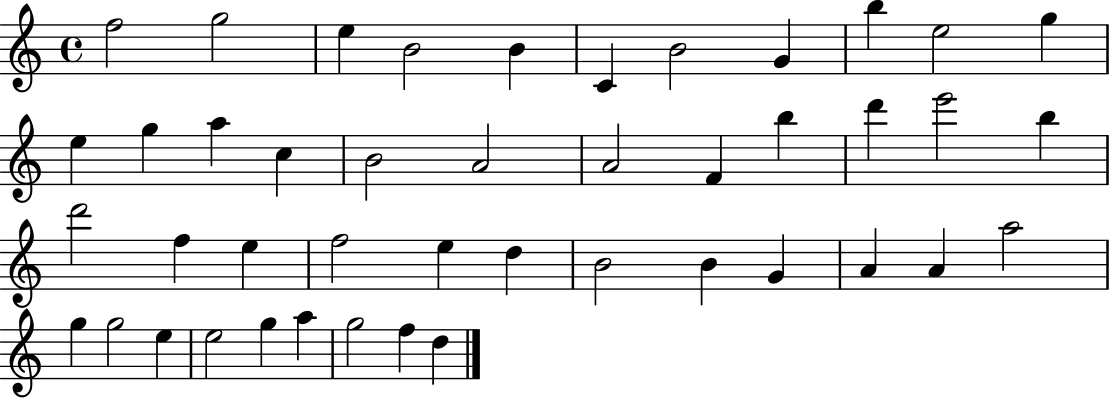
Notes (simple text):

F5/h G5/h E5/q B4/h B4/q C4/q B4/h G4/q B5/q E5/h G5/q E5/q G5/q A5/q C5/q B4/h A4/h A4/h F4/q B5/q D6/q E6/h B5/q D6/h F5/q E5/q F5/h E5/q D5/q B4/h B4/q G4/q A4/q A4/q A5/h G5/q G5/h E5/q E5/h G5/q A5/q G5/h F5/q D5/q